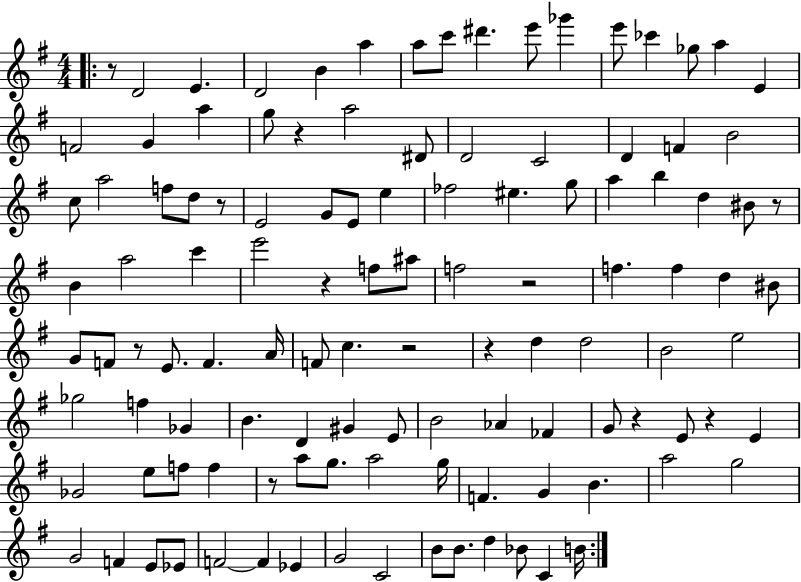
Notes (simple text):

R/e D4/h E4/q. D4/h B4/q A5/q A5/e C6/e D#6/q. E6/e Gb6/q E6/e Cb6/q Gb5/e A5/q E4/q F4/h G4/q A5/q G5/e R/q A5/h D#4/e D4/h C4/h D4/q F4/q B4/h C5/e A5/h F5/e D5/e R/e E4/h G4/e E4/e E5/q Fb5/h E#5/q. G5/e A5/q B5/q D5/q B#4/e R/e B4/q A5/h C6/q E6/h R/q F5/e A#5/e F5/h R/h F5/q. F5/q D5/q B#4/e G4/e F4/e R/e E4/e. F4/q. A4/s F4/e C5/q. R/h R/q D5/q D5/h B4/h E5/h Gb5/h F5/q Gb4/q B4/q. D4/q G#4/q E4/e B4/h Ab4/q Fb4/q G4/e R/q E4/e R/q E4/q Gb4/h E5/e F5/e F5/q R/e A5/e G5/e. A5/h G5/s F4/q. G4/q B4/q. A5/h G5/h G4/h F4/q E4/e Eb4/e F4/h F4/q Eb4/q G4/h C4/h B4/e B4/e. D5/q Bb4/e C4/q B4/s